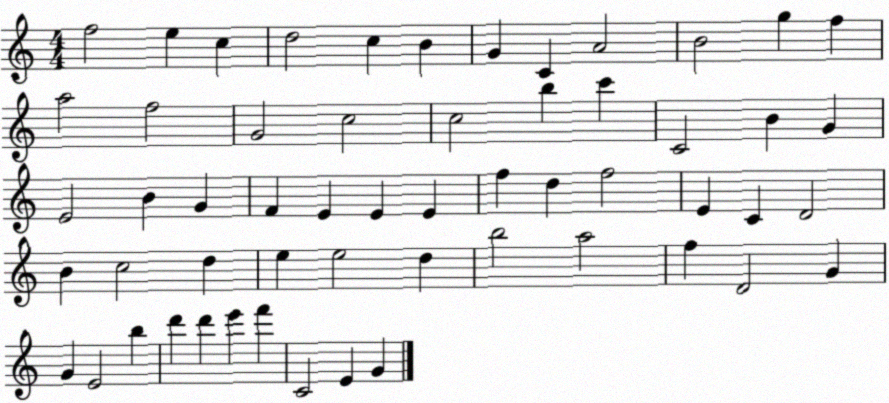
X:1
T:
M:4/4
L:1/8
K:C
f4 e2 c2 | d4 c2 B2 | G2 C2 A4 | B4 g2 f2 |
a4 f4 | G4 c4 | c4 b2 c'2 | C4 B2 G2 |
E4 B2 G2 | F2 E2 E2 E2 | f2 d2 f4 | E2 C2 D4 |
B2 c4 d2 | e2 e4 d2 | b4 a4 | f2 D4 G2 |
G2 E4 b2 | d'2 d'2 e'2 f'2 | C4 E2 G2 |]